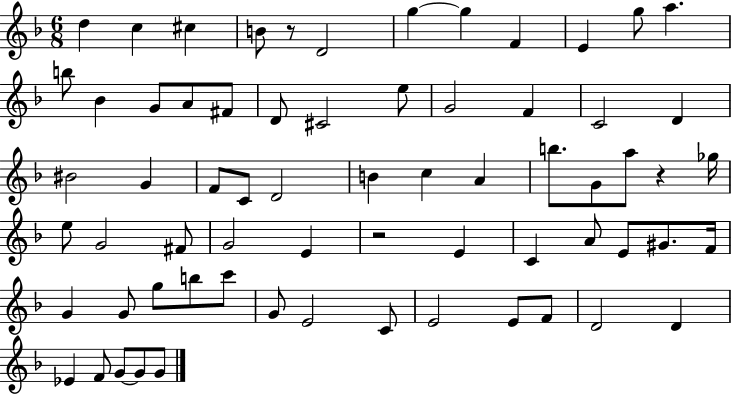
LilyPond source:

{
  \clef treble
  \numericTimeSignature
  \time 6/8
  \key f \major
  d''4 c''4 cis''4 | b'8 r8 d'2 | g''4~ g''4 f'4 | e'4 g''8 a''4. | \break b''8 bes'4 g'8 a'8 fis'8 | d'8 cis'2 e''8 | g'2 f'4 | c'2 d'4 | \break bis'2 g'4 | f'8 c'8 d'2 | b'4 c''4 a'4 | b''8. g'8 a''8 r4 ges''16 | \break e''8 g'2 fis'8 | g'2 e'4 | r2 e'4 | c'4 a'8 e'8 gis'8. f'16 | \break g'4 g'8 g''8 b''8 c'''8 | g'8 e'2 c'8 | e'2 e'8 f'8 | d'2 d'4 | \break ees'4 f'8 g'8~ g'8 g'8 | \bar "|."
}